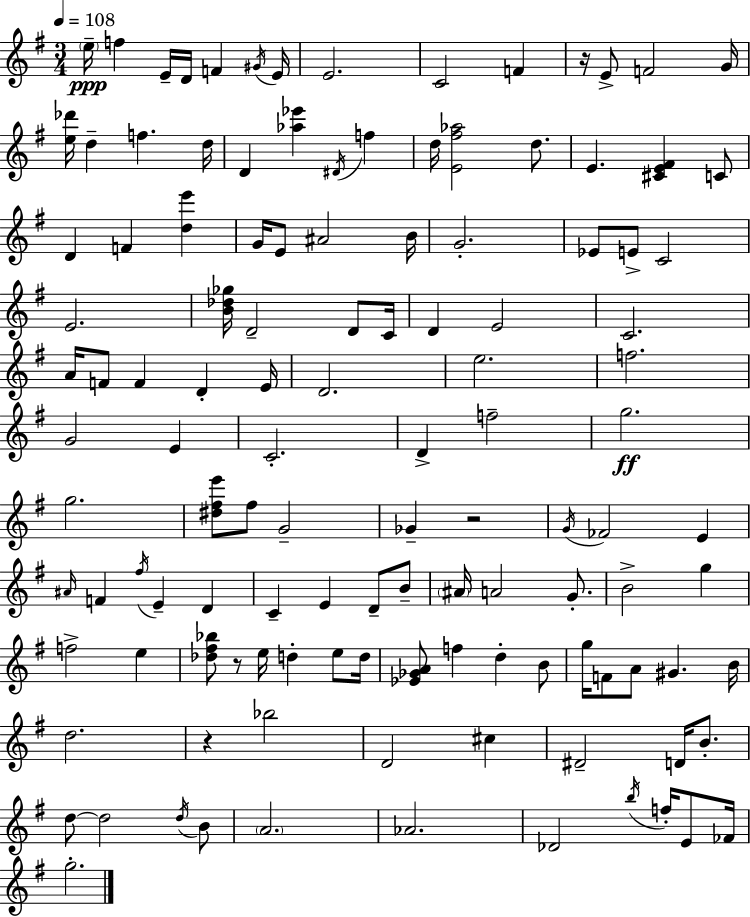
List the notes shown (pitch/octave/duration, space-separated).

E5/s F5/q E4/s D4/s F4/q {G#4/s} E4/s E4/h. C4/h F4/q R/s E4/e F4/h G4/s [E5,Db6]/s D5/q F5/q. D5/s D4/q [Ab5,Eb6]/q {D#4/s} F5/q D5/s [E4,F#5,Ab5]/h D5/e. E4/q. [C#4,E4,F#4]/q C4/e D4/q F4/q [D5,E6]/q G4/s E4/e A#4/h B4/s G4/h. Eb4/e E4/e C4/h E4/h. [B4,Db5,Gb5]/s D4/h D4/e C4/s D4/q E4/h C4/h. A4/s F4/e F4/q D4/q E4/s D4/h. E5/h. F5/h. G4/h E4/q C4/h. D4/q F5/h G5/h. G5/h. [D#5,F#5,E6]/e F#5/e G4/h Gb4/q R/h {G4/s} Fb4/h E4/q {A#4/s} F4/q {F#5/s} E4/q D4/q C4/q E4/q D4/e B4/e A#4/s A4/h G4/e. B4/h G5/q F5/h E5/q [Db5,F#5,Bb5]/e R/e E5/s D5/q E5/e D5/s [Eb4,Gb4,A4]/e F5/q D5/q B4/e G5/s F4/e A4/e G#4/q. B4/s D5/h. R/q Bb5/h D4/h C#5/q D#4/h D4/s B4/e. D5/e D5/h {D5/s} B4/e A4/h. Ab4/h. Db4/h {B5/s} F5/s E4/e Fb4/s G5/h.